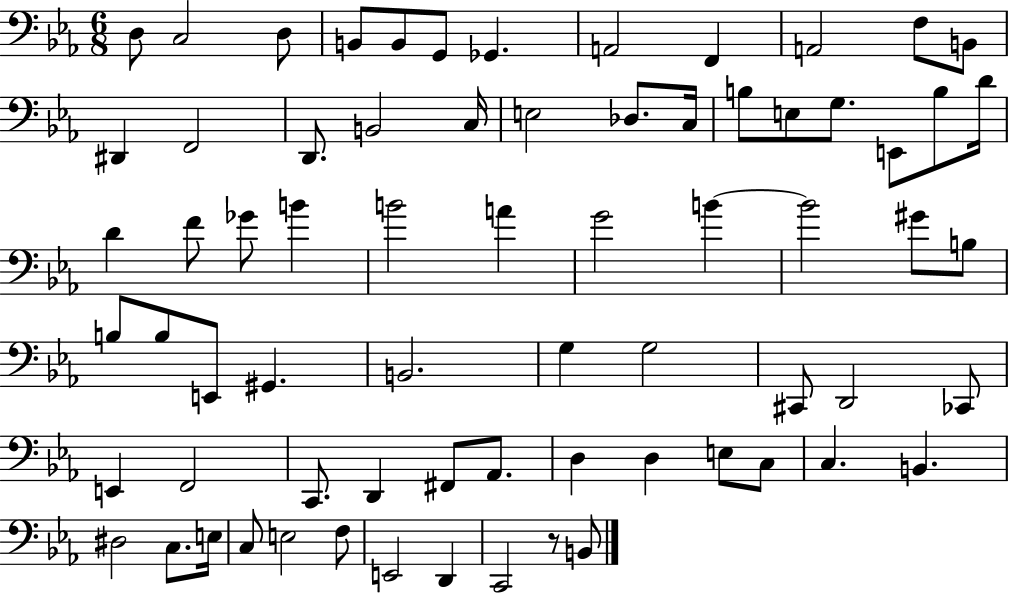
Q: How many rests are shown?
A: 1